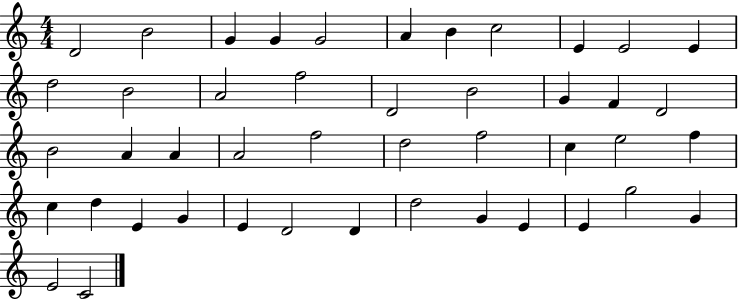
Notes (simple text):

D4/h B4/h G4/q G4/q G4/h A4/q B4/q C5/h E4/q E4/h E4/q D5/h B4/h A4/h F5/h D4/h B4/h G4/q F4/q D4/h B4/h A4/q A4/q A4/h F5/h D5/h F5/h C5/q E5/h F5/q C5/q D5/q E4/q G4/q E4/q D4/h D4/q D5/h G4/q E4/q E4/q G5/h G4/q E4/h C4/h